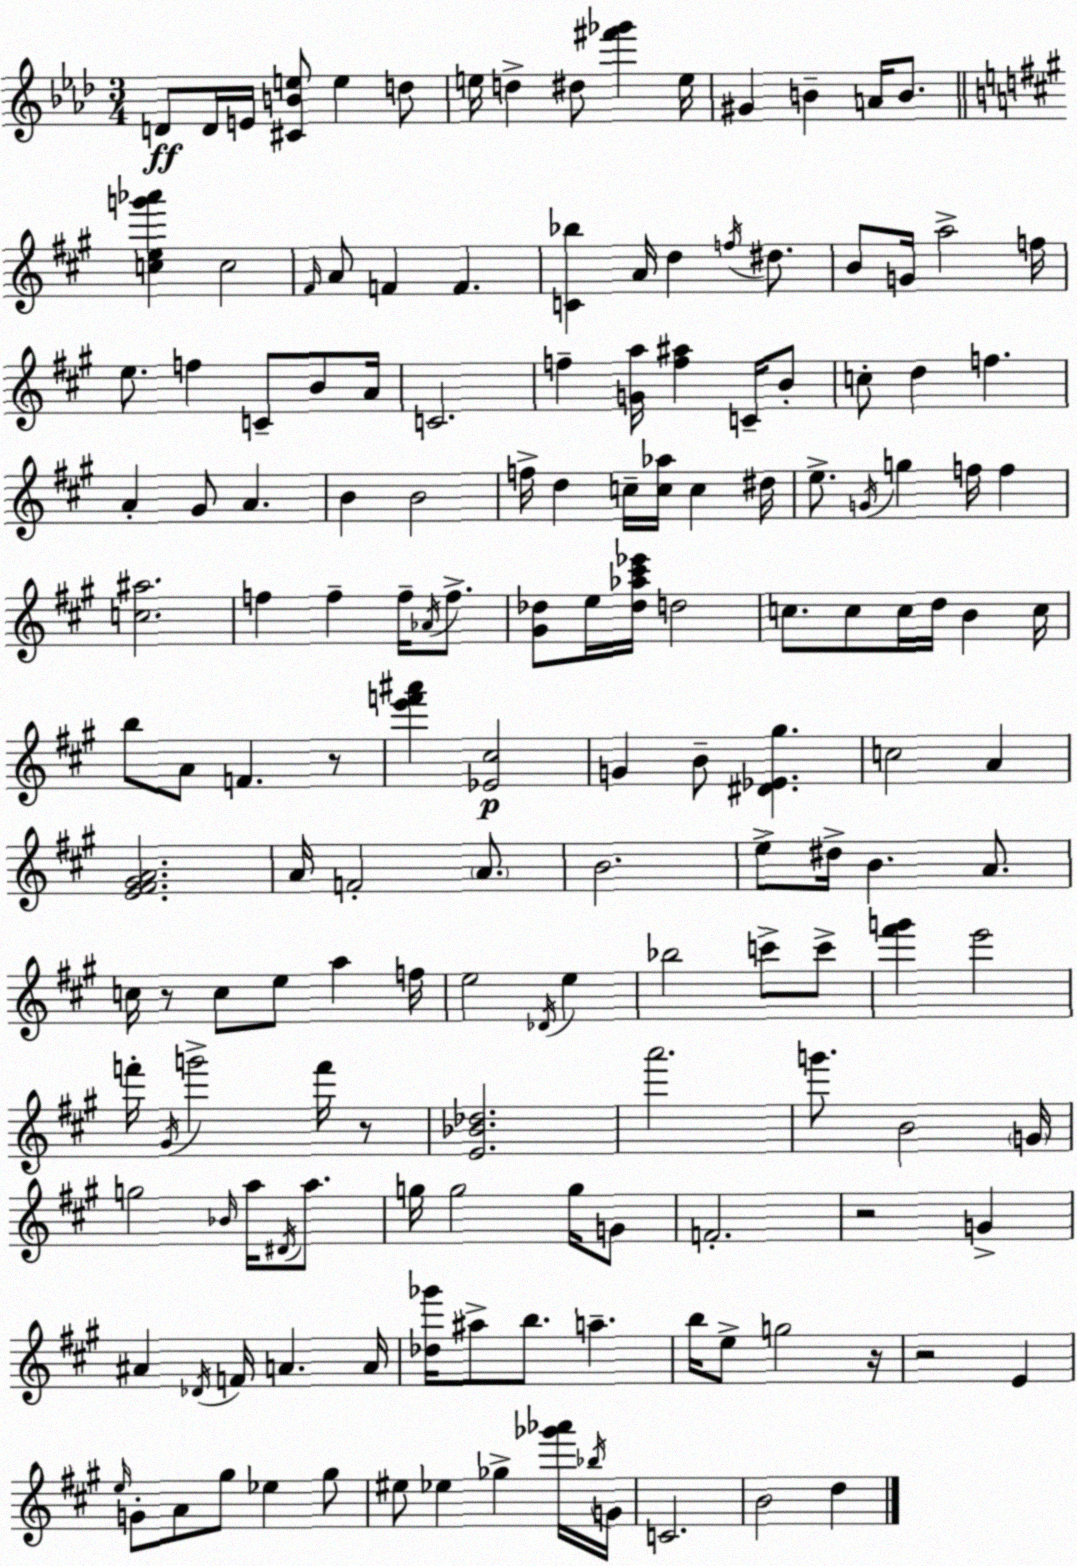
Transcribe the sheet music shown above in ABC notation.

X:1
T:
M:3/4
L:1/8
K:Fm
!ff!=D =D/2 =E/2 [^C=B=e] =e2 =d | =e/2 !accent!=d2 ^d [^f'_g']2 =e/2 | ^G2 !tenuto!=B2 =A/2 =B3/2 ||
K:A
[=ce=g'_a']2 =c4 | {F/2} A =F2 =F3 | [=C_b]2 A/2 d2 {/=f/2} ^d3/2 | B =G/2 !accent!a4 =f/2 |
e3/2 =f2 !tenuto!=C B A/2 | =C6 | !tenuto!=f2 [=Ga]/2 [=f^a]2 !tenuto!=C/2 .B | .=c d2 =f3 |
.A2 G A3 | B2 B4 | !accent!=f/2 d2 !tenuto!=c/2 [=c_a]/2 =c2 ^d/2 | !accent!e3/2 {/=G/2} =g2 =f/2 =f2 |
[=c^a]6 | =f2 !tenuto!=f2 !tenuto!=f/2 {/_A/2} !accent!=f3/2 | [G_d] e/2 [_d_ac'_e']/2 =d4 | =c3/2 =c =c/2 d/2 B2 =c/2 |
b A =F3 z | [e'=f'^a']2 !p![_Ec]4 | =G2 !tenuto!B [^D_E^g]3 | =c4 A2 |
[EFGA]6 | A/2 .=F4 A3/2 | B6 | !accent!e !accent!^d/2 B3 A3/2 |
=c/2 z =c e a2 =f/2 | e4 {/_D/2} e2 | _b4 !accent!=c' !accent!=c' | [f'=g']2 e'4 |
.=f'/2 {/G/2} !accent!=g'4 =f'/2 z | [E_B_d]6 | a'6 | =g'3/2 B4 =G/2 |
=g4 {_B/2} a/2 {/^D/2} a3/2 | =g/2 =g4 =g/2 =G | .=F6 | z4 !accent!=G2 |
^A2 {/_D/2} =F/2 =A3 =A/2 | [_d_g']/2 !accent!^a b3/2 !tenuto!=a3 | b/2 !accent!e =g4 z/2 | z4 E2 |
{e/2} .=G A ^g _e2 ^g | ^e _e2 !accent!_g2 [_g'_a']/2 {/_b/2} =G/2 | =C6 | B4 d2 |]